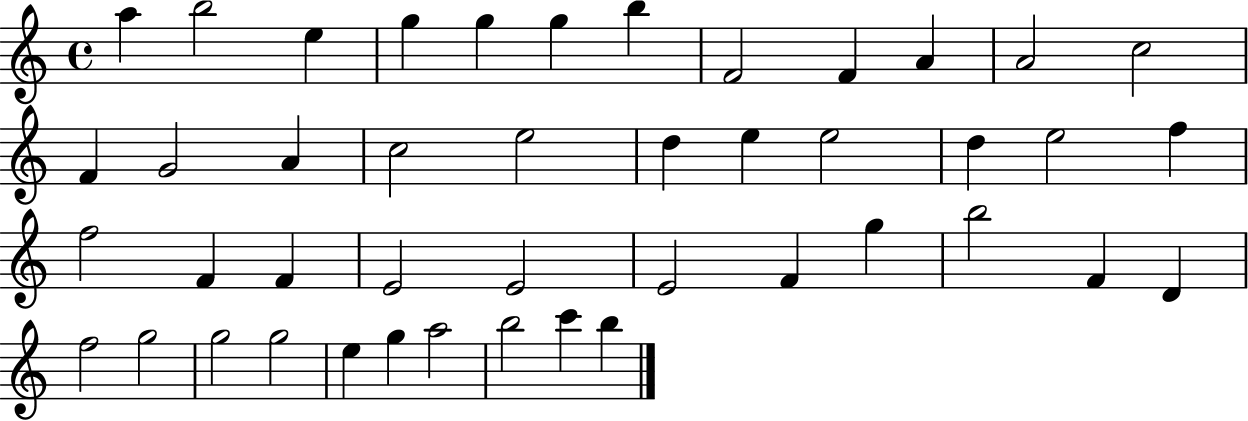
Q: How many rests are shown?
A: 0